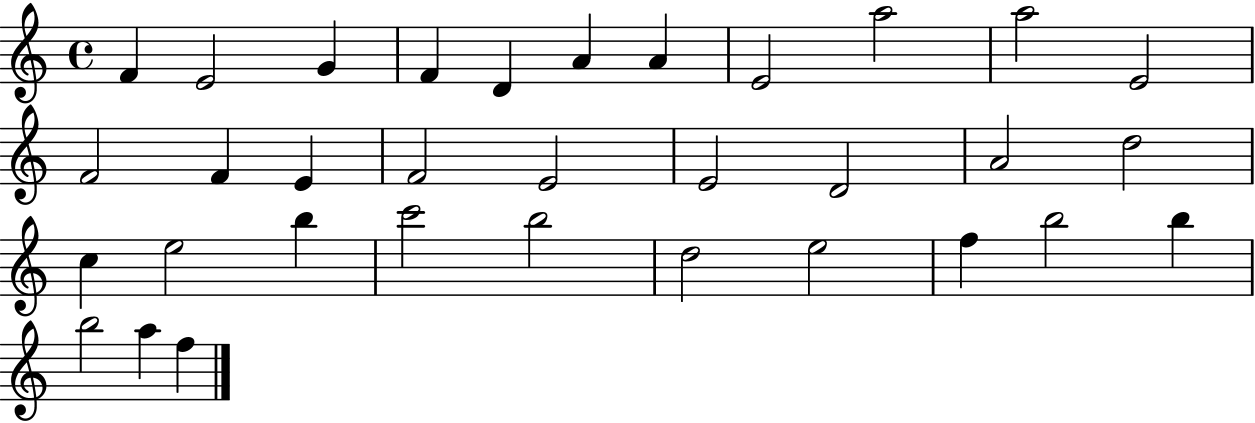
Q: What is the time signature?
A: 4/4